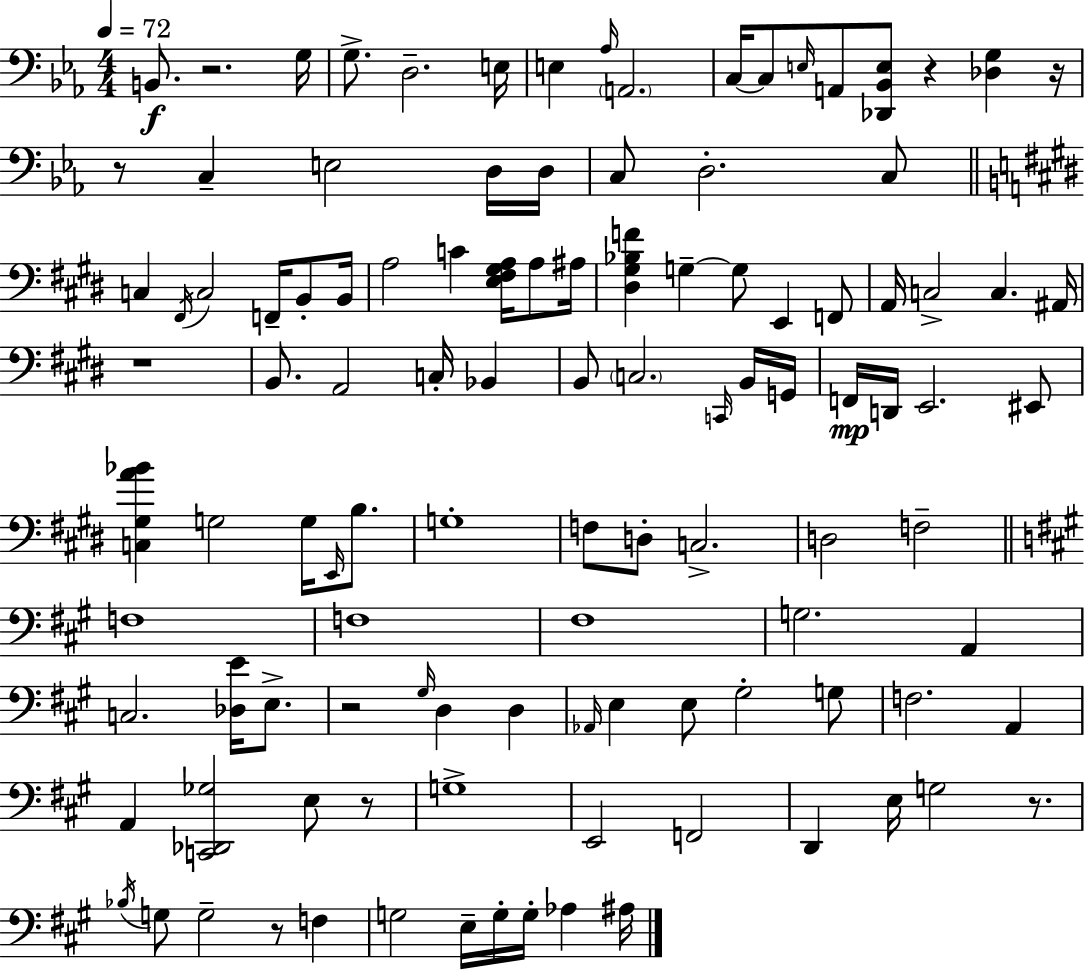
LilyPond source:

{
  \clef bass
  \numericTimeSignature
  \time 4/4
  \key c \minor
  \tempo 4 = 72
  b,8.\f r2. g16 | g8.-> d2.-- e16 | e4 \grace { aes16 } \parenthesize a,2. | c16~ c8 \grace { e16 } a,8 <des, bes, e>8 r4 <des g>4 r16 | \break r8 c4-- e2 d16 d16 | c8 d2.-. c8 | \bar "||" \break \key e \major c4 \acciaccatura { fis,16 } c2 f,16-- b,8-. b,16 | a2 c'4 <e fis gis a>16 a8 ais16 | <dis gis bes f'>4 g4--~ g8 e,4 f,8 | a,16 c2-> c4. ais,16 | \break r1 | b,8. a,2 c16-. bes,4 | b,8 \parenthesize c2. \grace { c,16 } b,16 g,16 | f,16\mp d,16 e,2. eis,8 | \break <c gis a' bes'>4 g2 g16 \grace { e,16 } b8. | g1-. | f8 d8-. c2.-> | d2 f2-- | \break \bar "||" \break \key a \major f1 | f1 | fis1 | g2. a,4 | \break c2. <des e'>16 e8.-> | r2 \grace { gis16 } d4 d4 | \grace { aes,16 } e4 e8 gis2-. g8 | f2. a,4 | \break a,4 <c, des, ges>2 e8 r8 | g1-> | e,2 f,2 | d,4 e16 g2 r8. | \break \acciaccatura { bes16 } g8 g2-- r8 f4 | g2 e16-- g16-. g16-. aes4 ais16 | \bar "|."
}